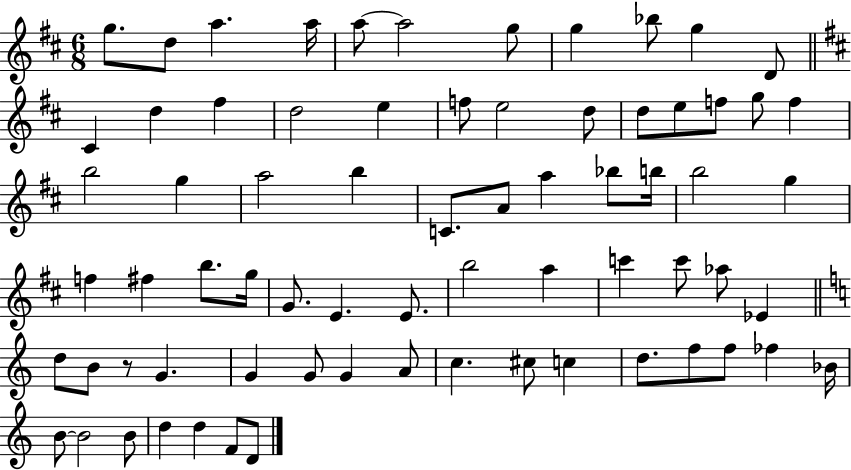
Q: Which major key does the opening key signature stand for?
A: D major